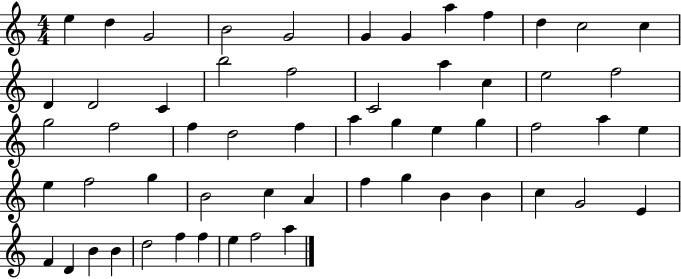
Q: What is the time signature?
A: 4/4